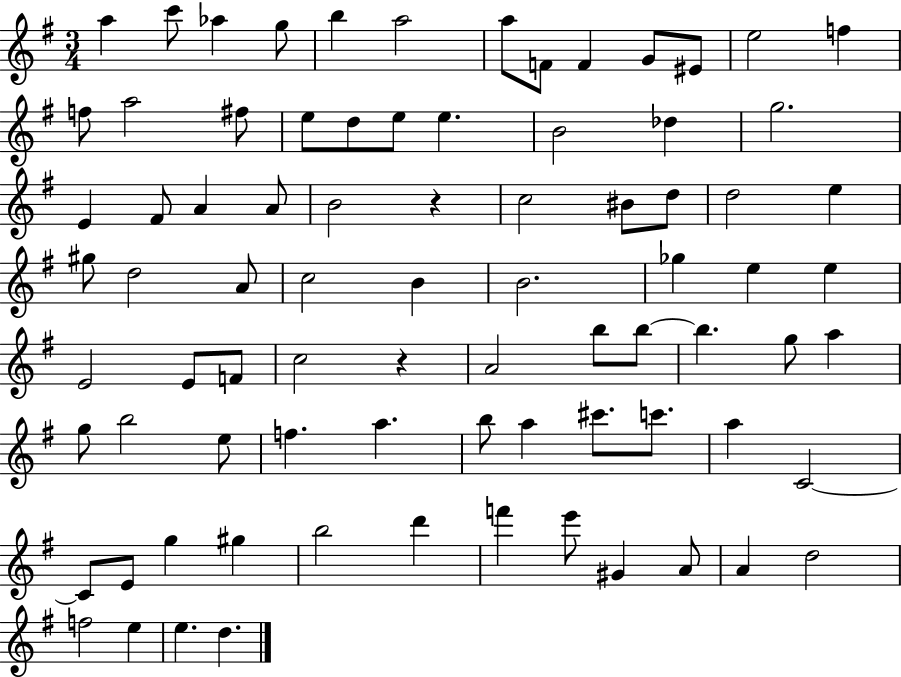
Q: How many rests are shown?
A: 2